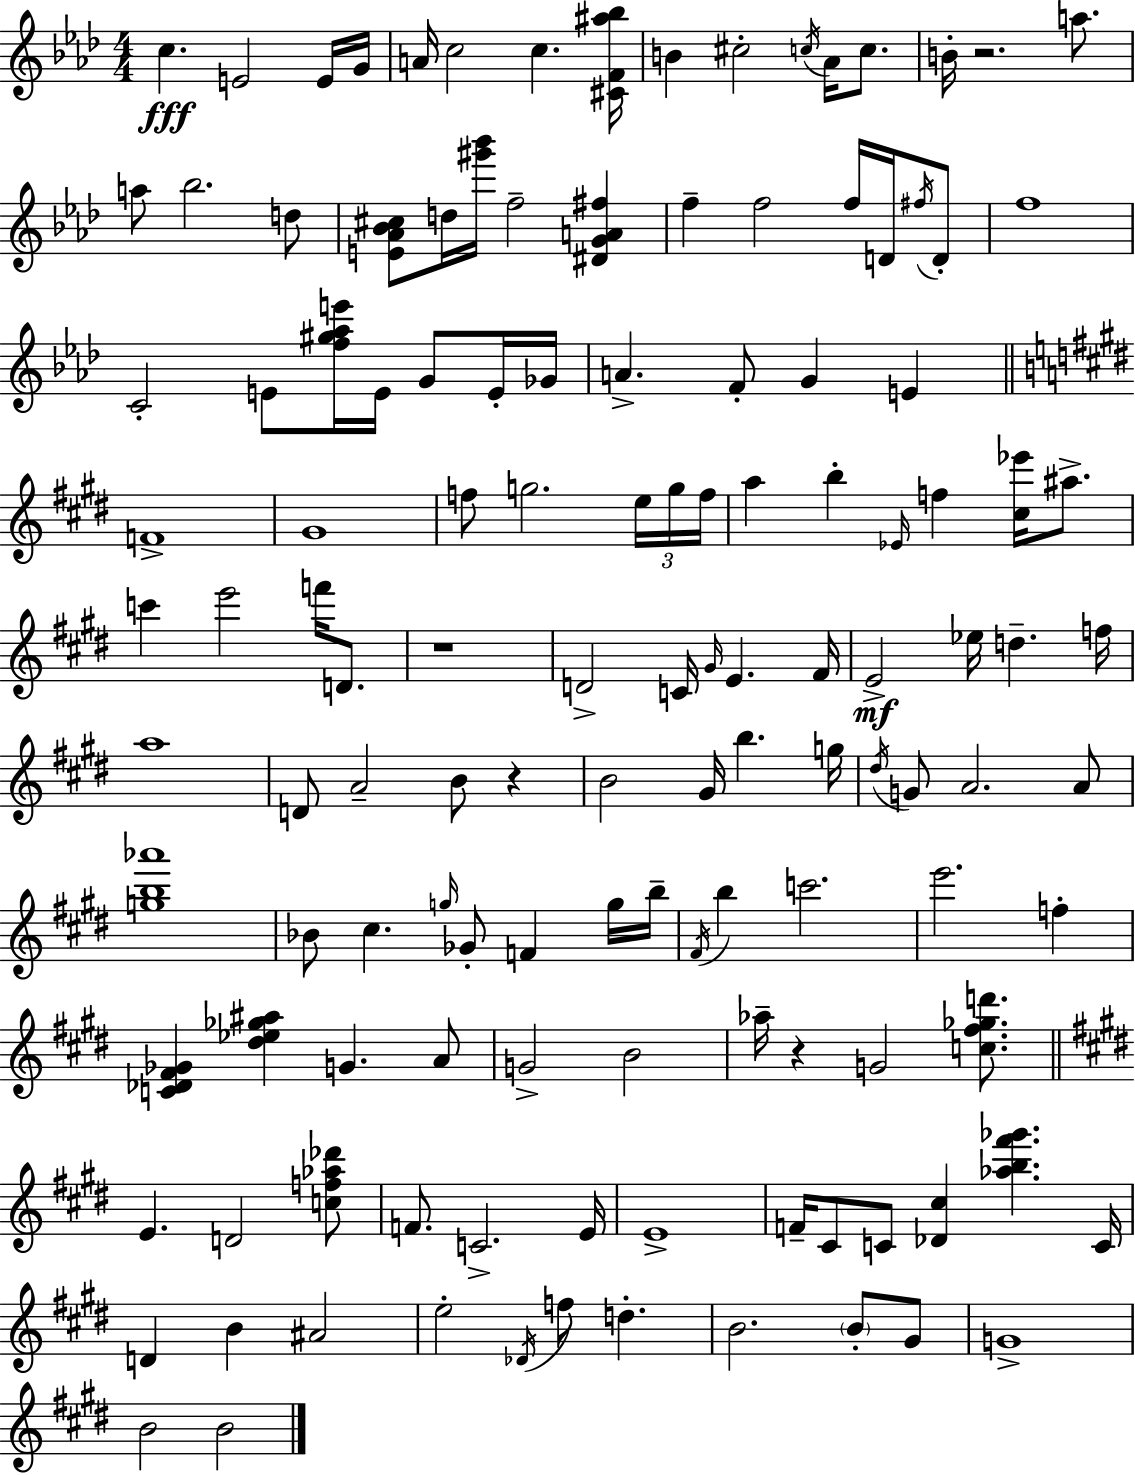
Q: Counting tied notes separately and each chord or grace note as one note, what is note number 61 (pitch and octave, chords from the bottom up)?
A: G#4